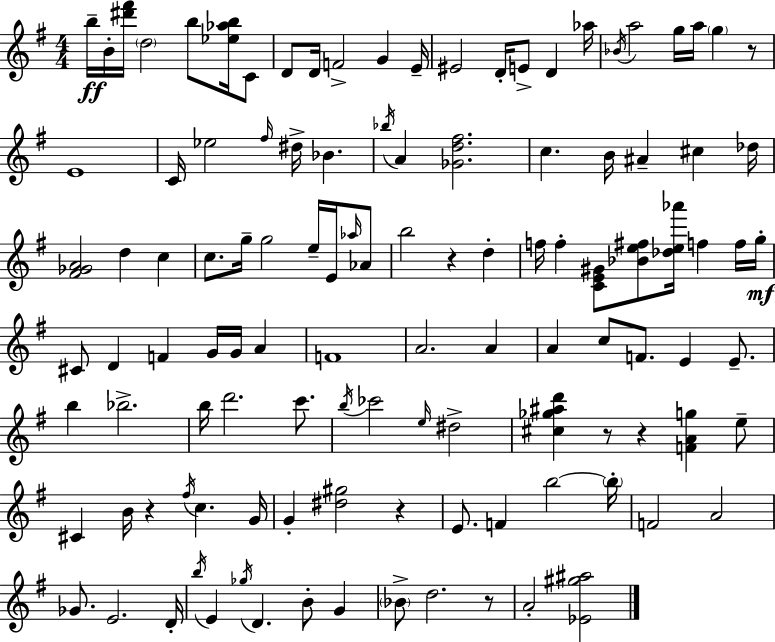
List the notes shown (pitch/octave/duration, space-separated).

B5/s B4/s [D#6,F#6]/s D5/h B5/e [Eb5,Ab5,B5]/s C4/e D4/e D4/s F4/h G4/q E4/s E#4/h D4/s E4/e D4/q Ab5/s {Bb4/s} A5/h G5/s A5/s G5/q R/e E4/w C4/s Eb5/h {F#5/s} D#5/s Bb4/q. {Bb5/s} A4/q [Gb4,D5,F#5]/h. C5/q. B4/s A#4/q C#5/q Db5/s [F#4,Gb4,A4]/h D5/q C5/q C5/e. G5/s G5/h E5/s E4/s {Ab5/s} Ab4/e B5/h R/q D5/q F5/s F5/q [C4,E4,G#4]/e [Bb4,E5,F#5]/e [Db5,E5,Ab6]/s F5/q F5/s G5/s C#4/e D4/q F4/q G4/s G4/s A4/q F4/w A4/h. A4/q A4/q C5/e F4/e. E4/q E4/e. B5/q Bb5/h. B5/s D6/h. C6/e. {B5/s} Cb6/h {E5/s} D#5/h [C#5,Gb5,A#5,D6]/q R/e R/q [F4,A4,G5]/q E5/e C#4/q B4/s R/q {F#5/s} C5/q. G4/s G4/q [D#5,G#5]/h R/q E4/e. F4/q B5/h B5/s F4/h A4/h Gb4/e. E4/h. D4/s {B5/s} E4/q {Gb5/s} D4/q. B4/e G4/q Bb4/e D5/h. R/e A4/h [Eb4,G#5,A#5]/h